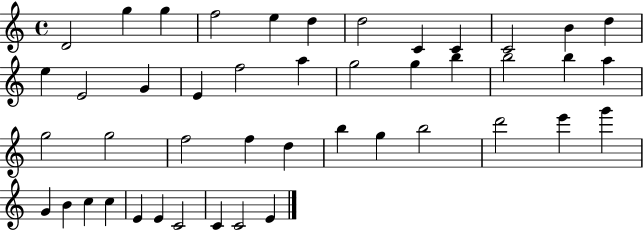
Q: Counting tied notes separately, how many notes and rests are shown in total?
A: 45